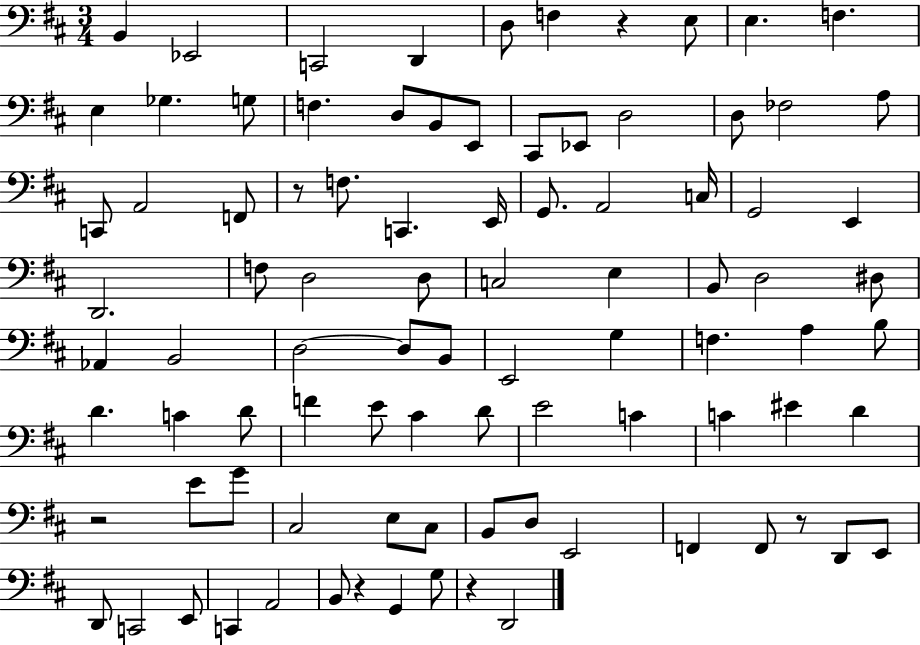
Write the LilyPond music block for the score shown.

{
  \clef bass
  \numericTimeSignature
  \time 3/4
  \key d \major
  b,4 ees,2 | c,2 d,4 | d8 f4 r4 e8 | e4. f4. | \break e4 ges4. g8 | f4. d8 b,8 e,8 | cis,8 ees,8 d2 | d8 fes2 a8 | \break c,8 a,2 f,8 | r8 f8. c,4. e,16 | g,8. a,2 c16 | g,2 e,4 | \break d,2. | f8 d2 d8 | c2 e4 | b,8 d2 dis8 | \break aes,4 b,2 | d2~ d8 b,8 | e,2 g4 | f4. a4 b8 | \break d'4. c'4 d'8 | f'4 e'8 cis'4 d'8 | e'2 c'4 | c'4 eis'4 d'4 | \break r2 e'8 g'8 | cis2 e8 cis8 | b,8 d8 e,2 | f,4 f,8 r8 d,8 e,8 | \break d,8 c,2 e,8 | c,4 a,2 | b,8 r4 g,4 g8 | r4 d,2 | \break \bar "|."
}